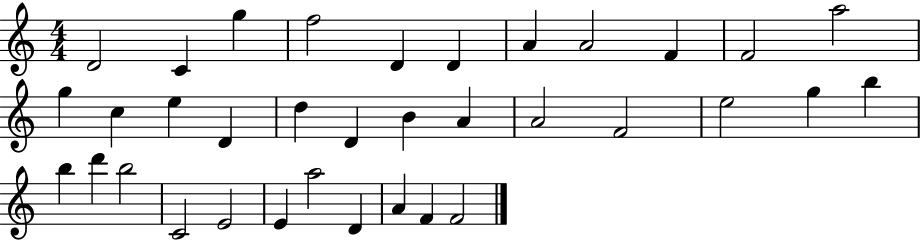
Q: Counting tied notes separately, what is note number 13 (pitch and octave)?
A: C5